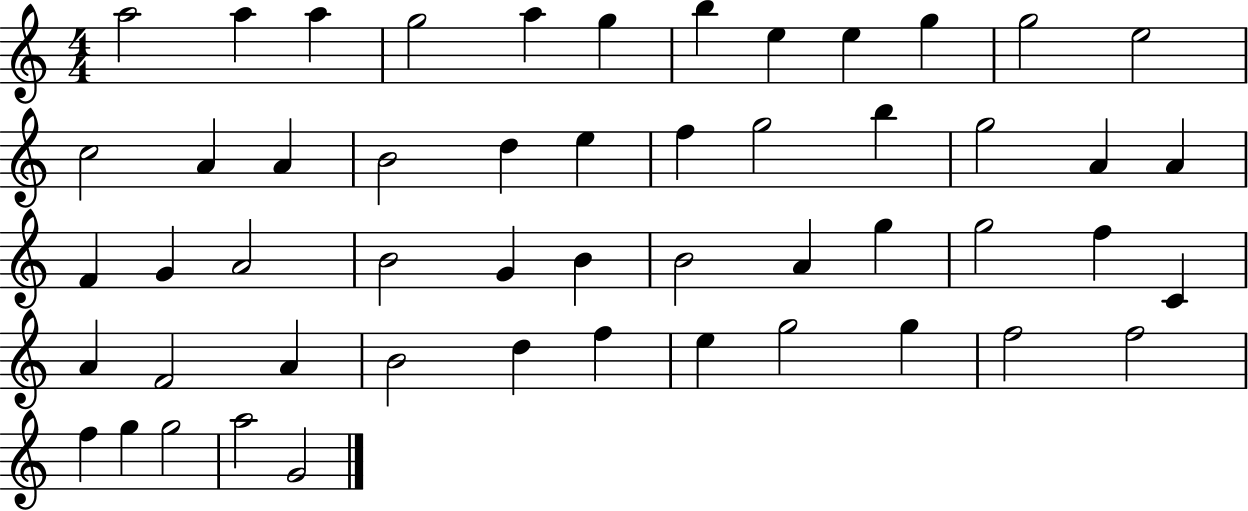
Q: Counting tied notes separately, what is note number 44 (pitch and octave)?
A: G5